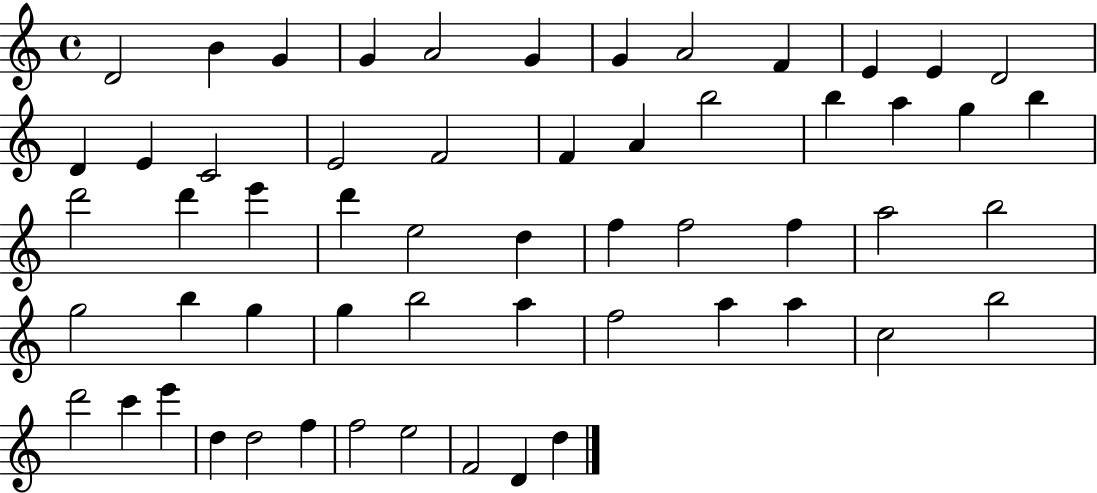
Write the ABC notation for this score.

X:1
T:
M:C
L:1/8
K:C
D4 B2 G2 | G2 A4 G2 | G2 A4 F2 | E2 E2 D4 |
D2 E2 C4 | E4 F4 | F2 A2 b4 | b2 a2 g2 b2 |
d'4 d'2 e'2 | d'2 e4 d2 | f2 f4 f2 | a4 b4 |
g4 b2 g2 | g2 b4 a2 | f4 a2 a2 | c4 b4 |
d'4 c'2 e'2 | d2 d4 f2 | f4 e4 | F4 D2 d2 |]